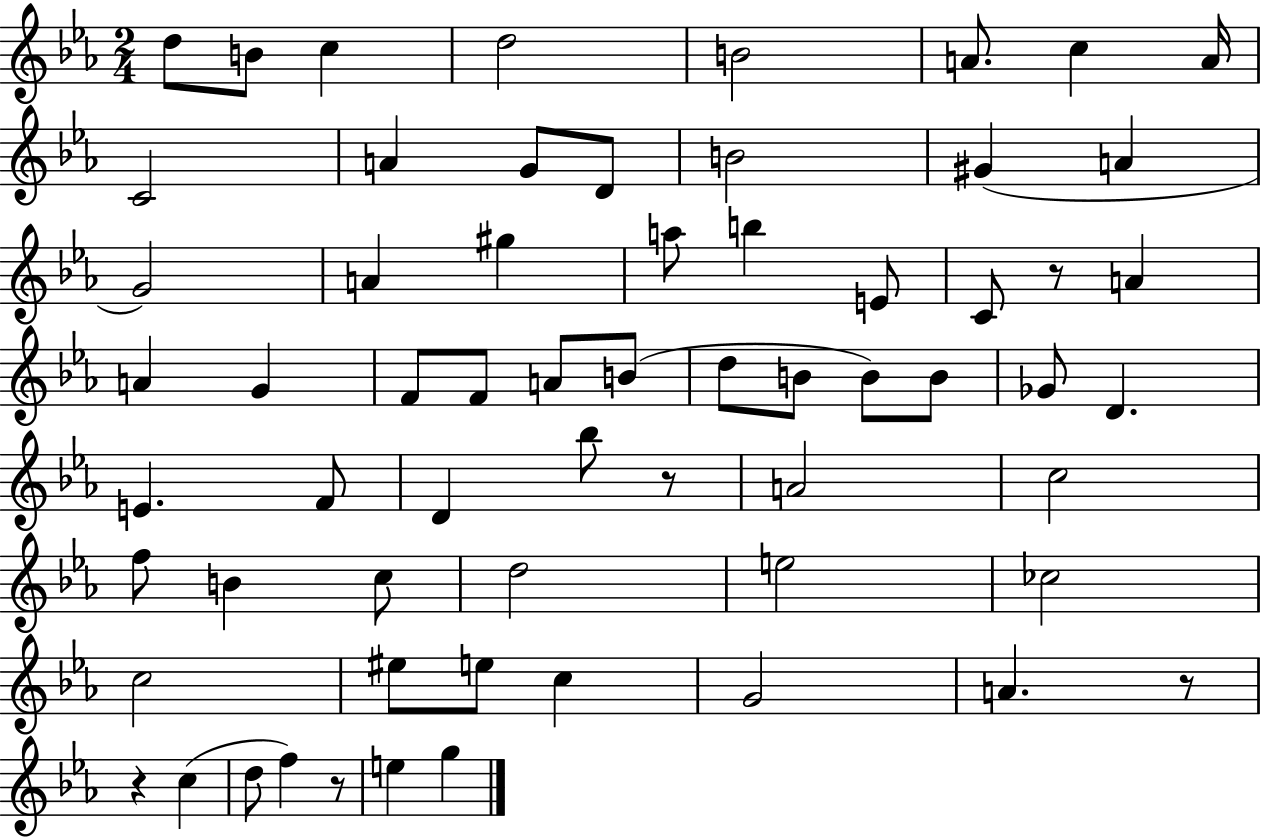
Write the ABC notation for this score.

X:1
T:
M:2/4
L:1/8
K:Eb
d =B c2 | d4 | =B4 | =A3/2 c2 =A/2 |
C4 | =A2 G D | =B4 | (^G2 =A2 |
G4) | =A2 ^g2 | =a =b2 =E | C z =A2 |
=A2 G2 | F F =A (=B | d =B =B) =B | _G D3 |
=E3 F | D2 b z | =A4 | c4 |
f =B2 c | d4 | =e4 | _c4 |
c4 | ^e =e c2 | G4 | =A3 z |
z2 (c2 | d f2) z | =e2 g2 |]